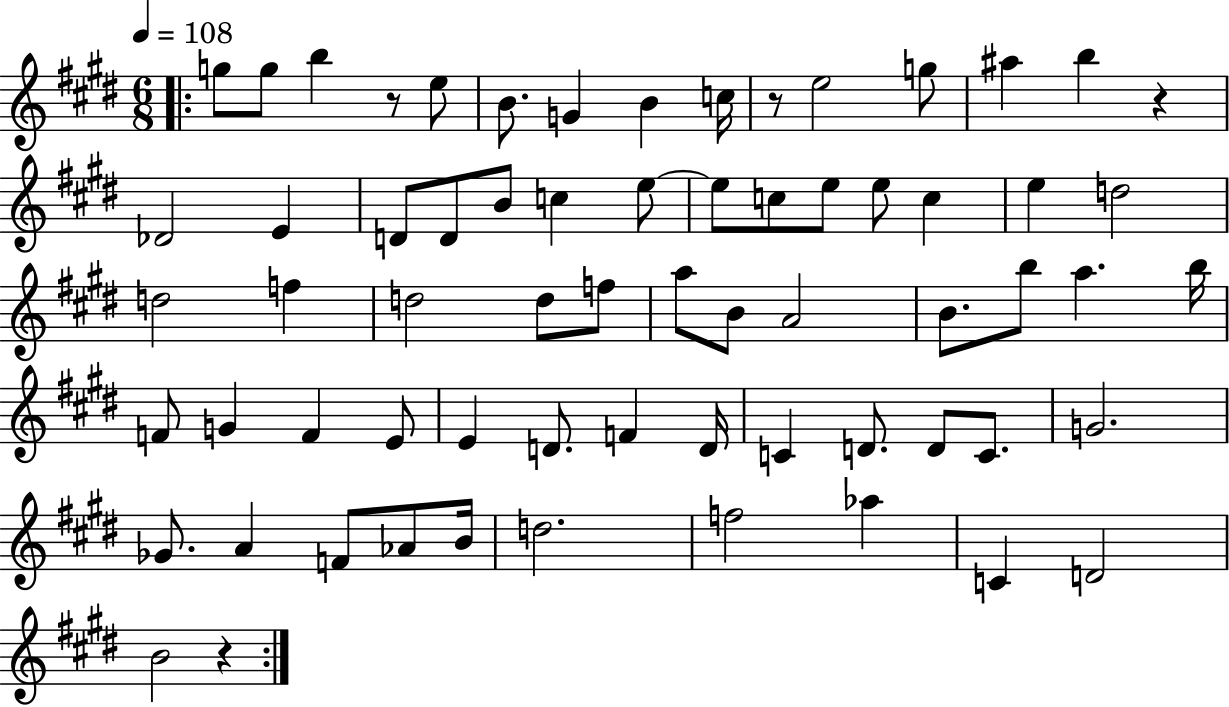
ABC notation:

X:1
T:
M:6/8
L:1/8
Q:1/4=108
K:E
|: =g =g b2 z e | B3/2 =G2 B2 =c/2 | z e4 =g | ^a2 b2 z2 |
_D4 E2 | =D =D B =c2 e- | e =c e e =c2 | e2 =d4 |
=d4 =f2 | =d4 =d =f | a B A4 | B3/2 b a3 b/2 |
=F =G2 =F2 E | E2 =D3/2 =F2 =D/2 | =C2 =D3/2 =D =C3/2 | =G6 |
_G3/2 A2 =F _A B/2 | =d6 | =f4 _a2 | =C2 =D4 |
B4 z2 :|